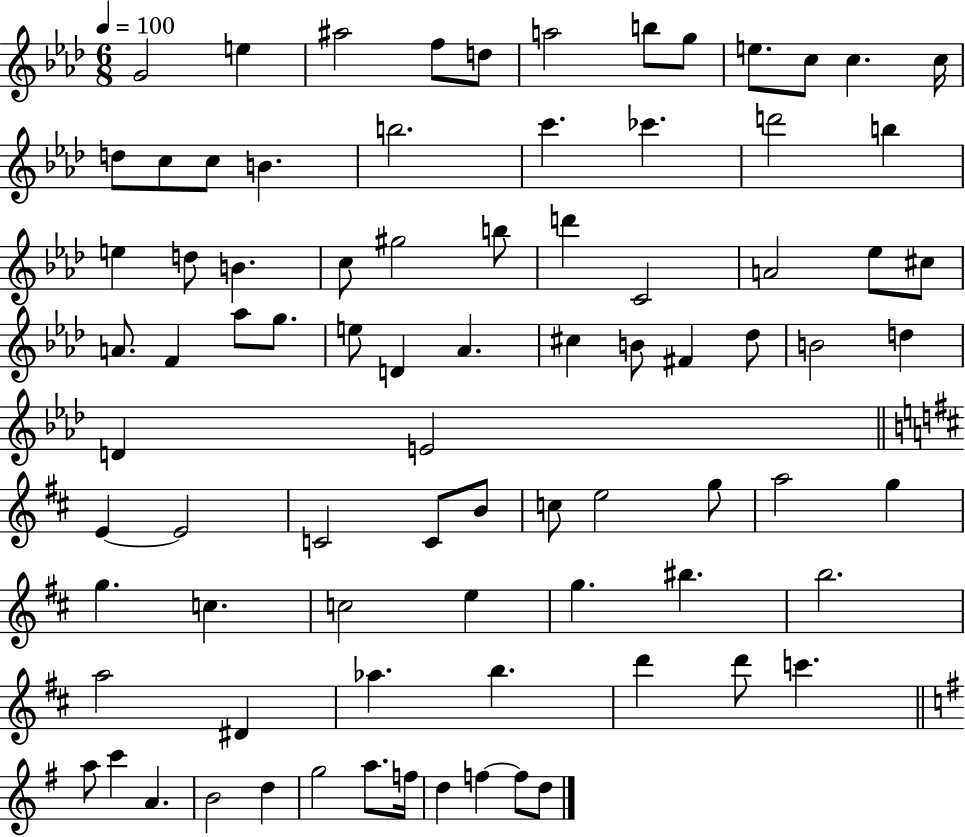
X:1
T:
M:6/8
L:1/8
Q:1/4=100
K:Ab
G4 =e2 | ^a4 f =d | =a4 =b g | =e3/2 c c3 c/2 |
=d c c =B3 | =b6 | c'3 _c'3 | =d'4 =b2 |
=e2 =d =B3 | c ^g4 =b | =d'2 C4 | =A4 e ^c |
=A3/2 F2 _a g3/2 | =e =D2 A3 | ^c2 =B ^F2 d | =B4 =d2 |
=D2 =E4 ||
K:Bm
E2- E4 | =C4 =C B | =c e4 g | a4 g2 |
g3 =c3 | =c4 e2 | g3 ^b3 | b6 |
a4 ^D2 | _a3 b3 | d'2 d' =c'3 ||
K:G
a c'2 A3 | B4 d2 | g4 a3/2 =f/2 | d2 =f2- =f d |]